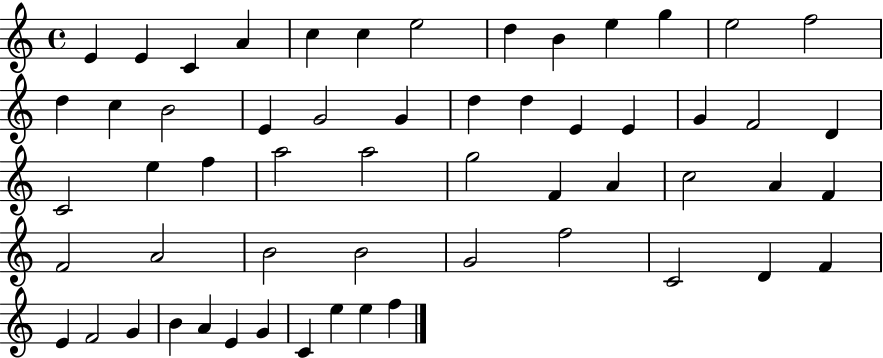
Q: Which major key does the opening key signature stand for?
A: C major